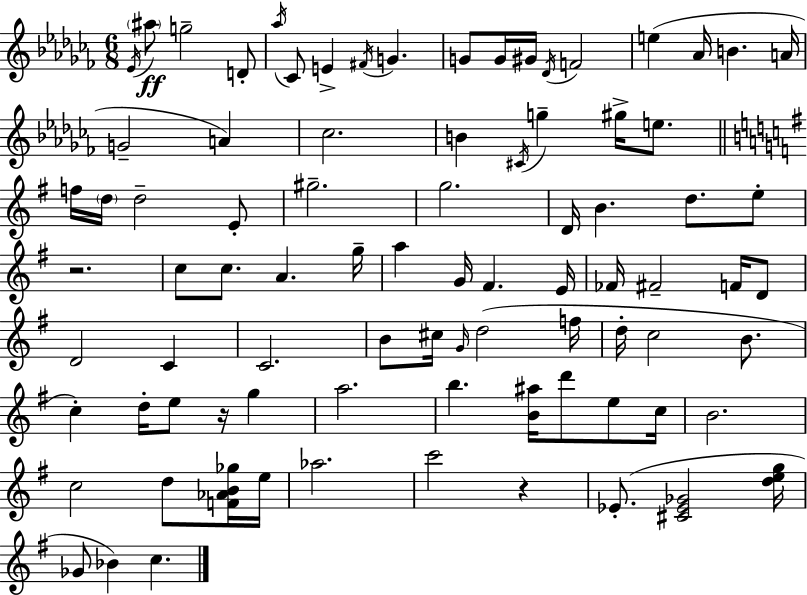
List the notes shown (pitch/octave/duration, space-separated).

{Eb4/s} A#5/e G5/h D4/e {Ab5/s} Cb4/e E4/q {F#4/s} G4/q. G4/e G4/s G#4/s {Db4/s} F4/h E5/q Ab4/s B4/q. A4/s G4/h A4/q Cb5/h. B4/q {C#4/s} G5/q G#5/s E5/e. F5/s D5/s D5/h E4/e G#5/h. G5/h. D4/s B4/q. D5/e. E5/e R/h. C5/e C5/e. A4/q. G5/s A5/q G4/s F#4/q. E4/s Fb4/s F#4/h F4/s D4/e D4/h C4/q C4/h. B4/e C#5/s {G4/s} D5/h F5/s D5/s C5/h B4/e. C5/q D5/s E5/e R/s G5/q A5/h. B5/q. [B4,A#5]/s D6/e E5/e C5/s B4/h. C5/h D5/e [F4,Ab4,B4,Gb5]/s E5/s Ab5/h. C6/h R/q Eb4/e. [C#4,Eb4,Gb4]/h [D5,E5,G5]/s Gb4/e Bb4/q C5/q.